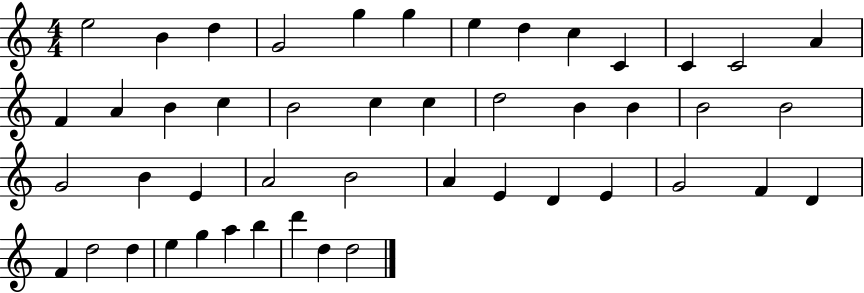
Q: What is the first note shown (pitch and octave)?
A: E5